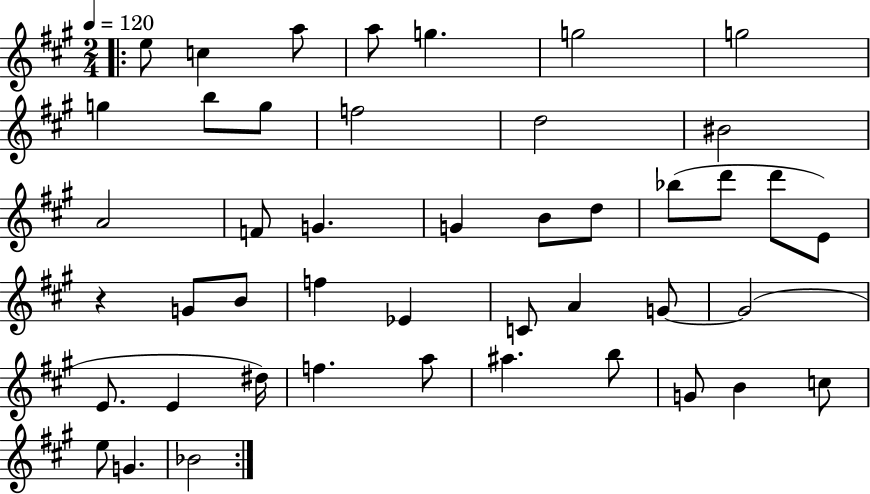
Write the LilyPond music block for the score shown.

{
  \clef treble
  \numericTimeSignature
  \time 2/4
  \key a \major
  \tempo 4 = 120
  \repeat volta 2 { \bar ".|:" e''8 c''4 a''8 | a''8 g''4. | g''2 | g''2 | \break g''4 b''8 g''8 | f''2 | d''2 | bis'2 | \break a'2 | f'8 g'4. | g'4 b'8 d''8 | bes''8( d'''8 d'''8 e'8) | \break r4 g'8 b'8 | f''4 ees'4 | c'8 a'4 g'8~ | g'2( | \break e'8. e'4 dis''16) | f''4. a''8 | ais''4. b''8 | g'8 b'4 c''8 | \break e''8 g'4. | bes'2 | }
}